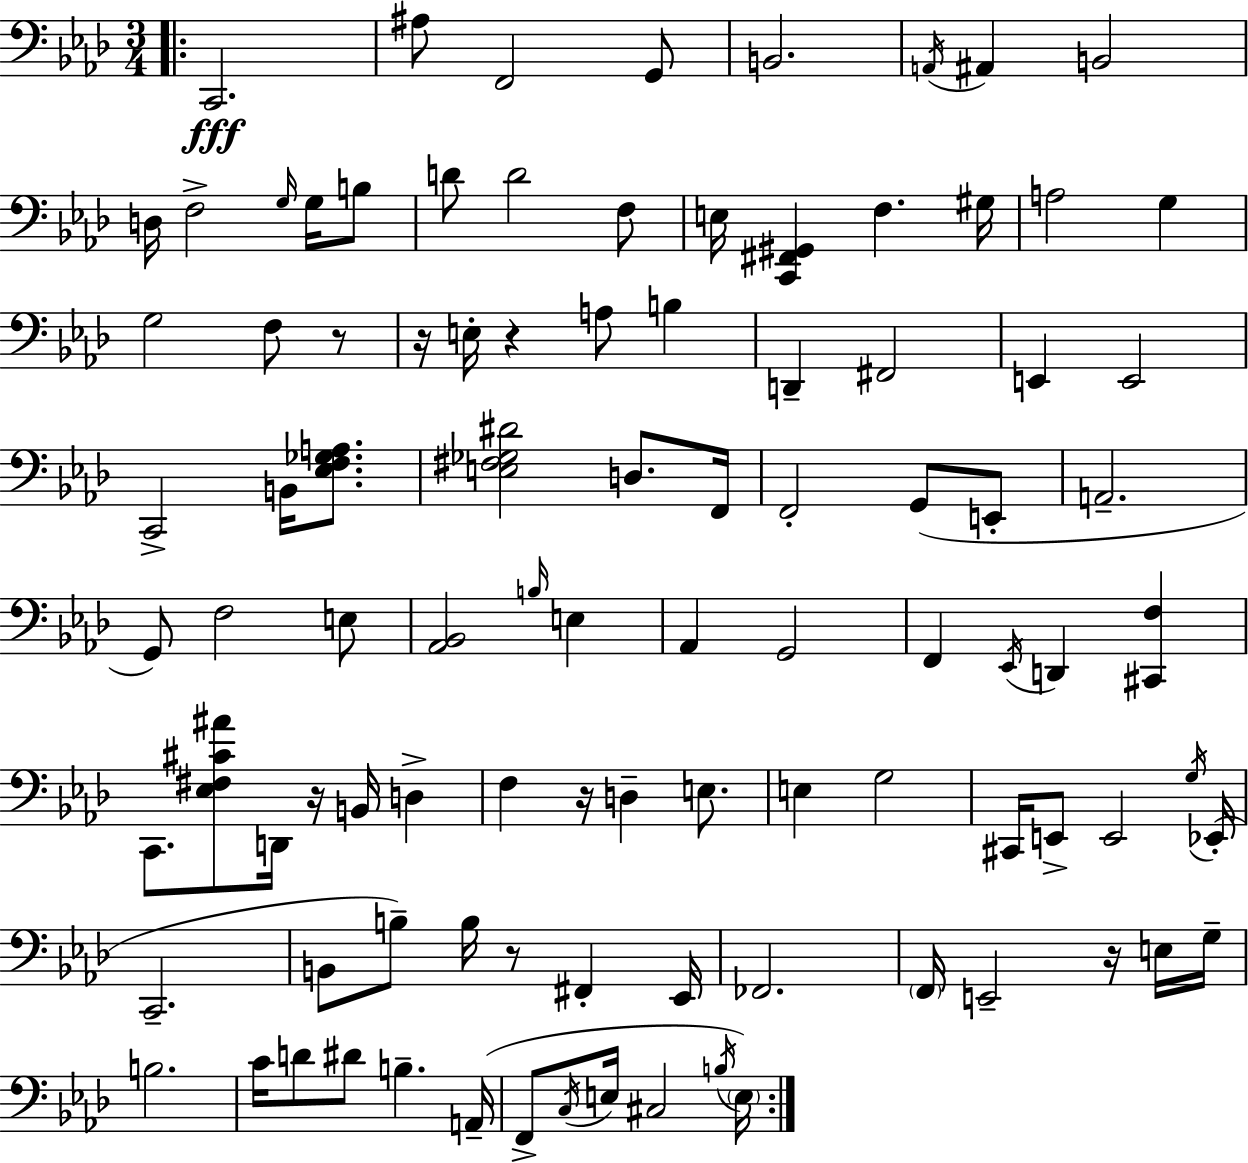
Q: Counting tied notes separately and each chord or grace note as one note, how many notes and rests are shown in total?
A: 98